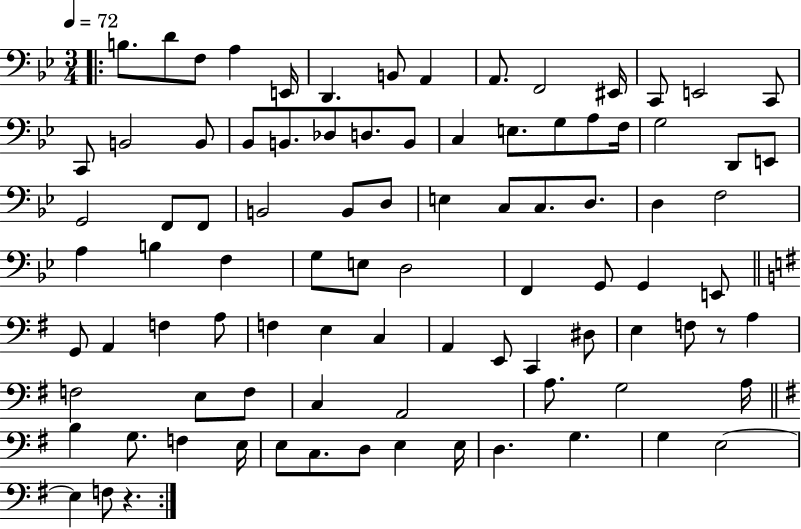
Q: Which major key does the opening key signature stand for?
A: Bb major